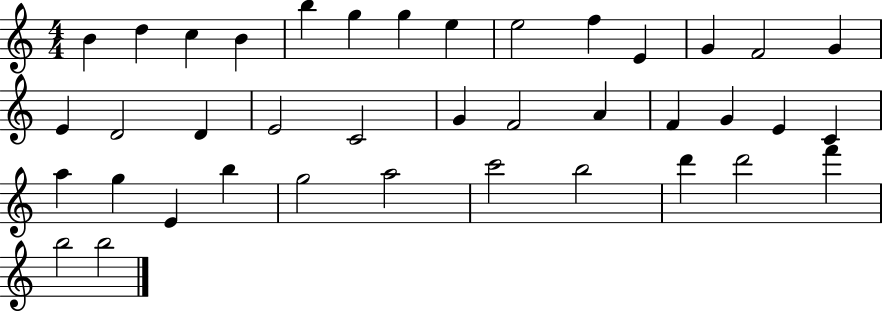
X:1
T:
M:4/4
L:1/8
K:C
B2 d2 c2 B2 | b2 g2 g2 e2 | e4 f2 E2 | G2 F4 G2 |
E2 D4 D2 | E4 C4 | G2 F4 A2 | F2 G2 E2 C2 |
a2 g2 E2 b2 | g4 a4 | c'4 b4 | d'2 d'4 f'2 |
b4 b4 |]